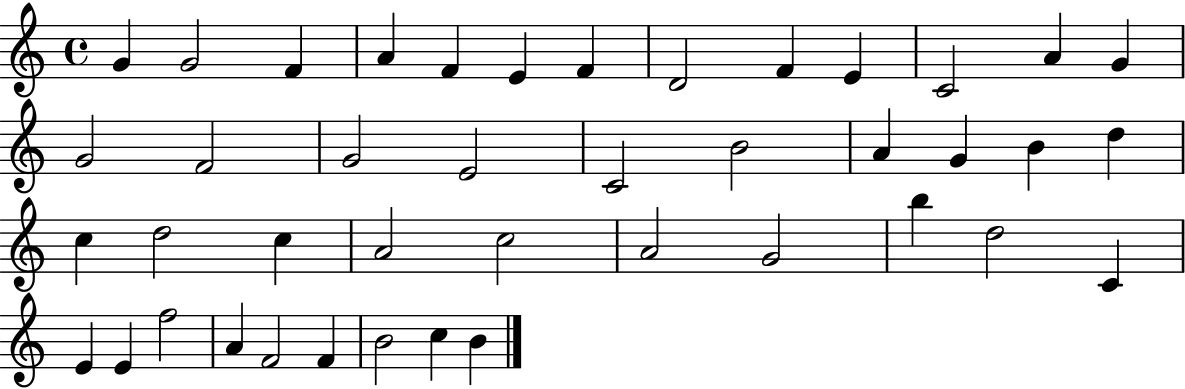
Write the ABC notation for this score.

X:1
T:
M:C
L:1/8
K:C
G2 G4 F2 | A2 F2 E2 F2 | D4 F2 E2 | C4 A2 G2 |
G4 F4 | G4 E4 | C4 B4 | A2 G2 B2 d2 |
c2 d4 c2 | A4 c4 | A4 G4 | b2 d4 C2 |
E2 E2 f4 | A2 F4 F2 | B4 c2 B2 |]